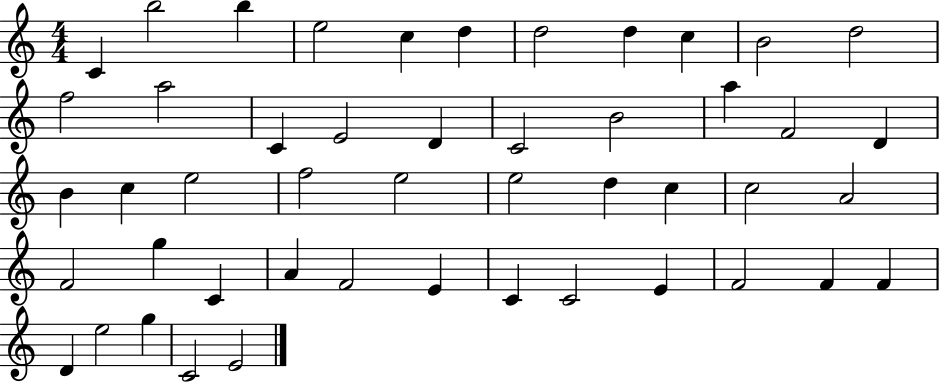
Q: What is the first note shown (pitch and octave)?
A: C4